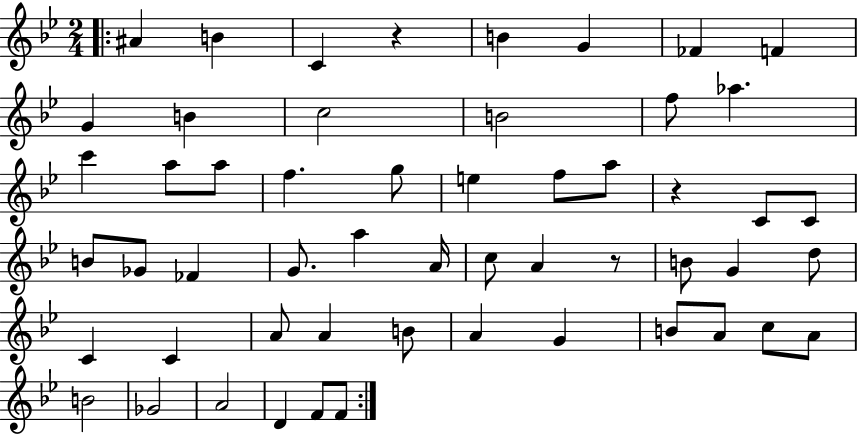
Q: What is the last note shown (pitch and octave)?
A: F4